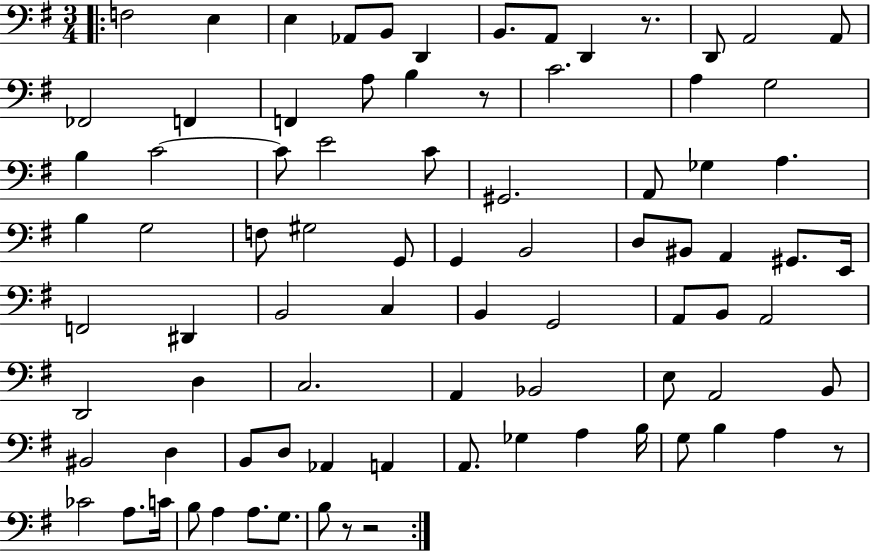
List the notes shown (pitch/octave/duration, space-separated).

F3/h E3/q E3/q Ab2/e B2/e D2/q B2/e. A2/e D2/q R/e. D2/e A2/h A2/e Fb2/h F2/q F2/q A3/e B3/q R/e C4/h. A3/q G3/h B3/q C4/h C4/e E4/h C4/e G#2/h. A2/e Gb3/q A3/q. B3/q G3/h F3/e G#3/h G2/e G2/q B2/h D3/e B#2/e A2/q G#2/e. E2/s F2/h D#2/q B2/h C3/q B2/q G2/h A2/e B2/e A2/h D2/h D3/q C3/h. A2/q Bb2/h E3/e A2/h B2/e B#2/h D3/q B2/e D3/e Ab2/q A2/q A2/e. Gb3/q A3/q B3/s G3/e B3/q A3/q R/e Cb4/h A3/e. C4/s B3/e A3/q A3/e. G3/e. B3/e R/e R/h